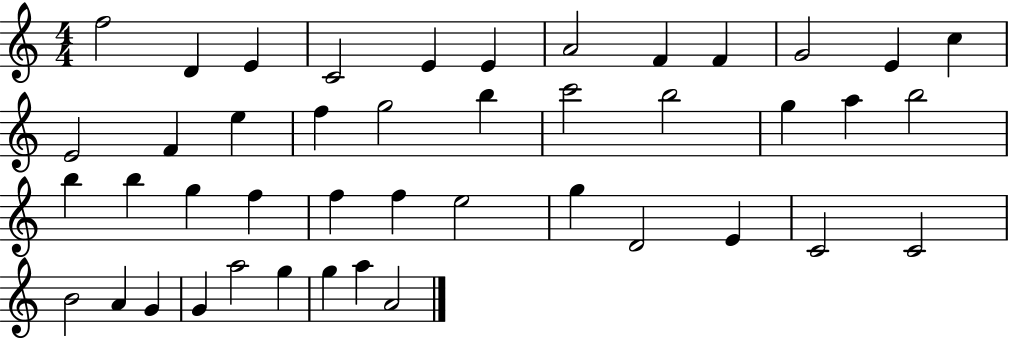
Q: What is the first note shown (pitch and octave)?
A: F5